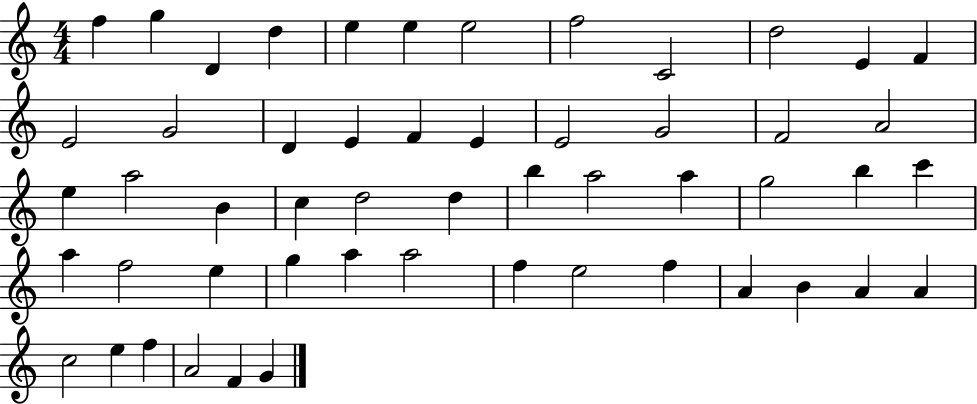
{
  \clef treble
  \numericTimeSignature
  \time 4/4
  \key c \major
  f''4 g''4 d'4 d''4 | e''4 e''4 e''2 | f''2 c'2 | d''2 e'4 f'4 | \break e'2 g'2 | d'4 e'4 f'4 e'4 | e'2 g'2 | f'2 a'2 | \break e''4 a''2 b'4 | c''4 d''2 d''4 | b''4 a''2 a''4 | g''2 b''4 c'''4 | \break a''4 f''2 e''4 | g''4 a''4 a''2 | f''4 e''2 f''4 | a'4 b'4 a'4 a'4 | \break c''2 e''4 f''4 | a'2 f'4 g'4 | \bar "|."
}